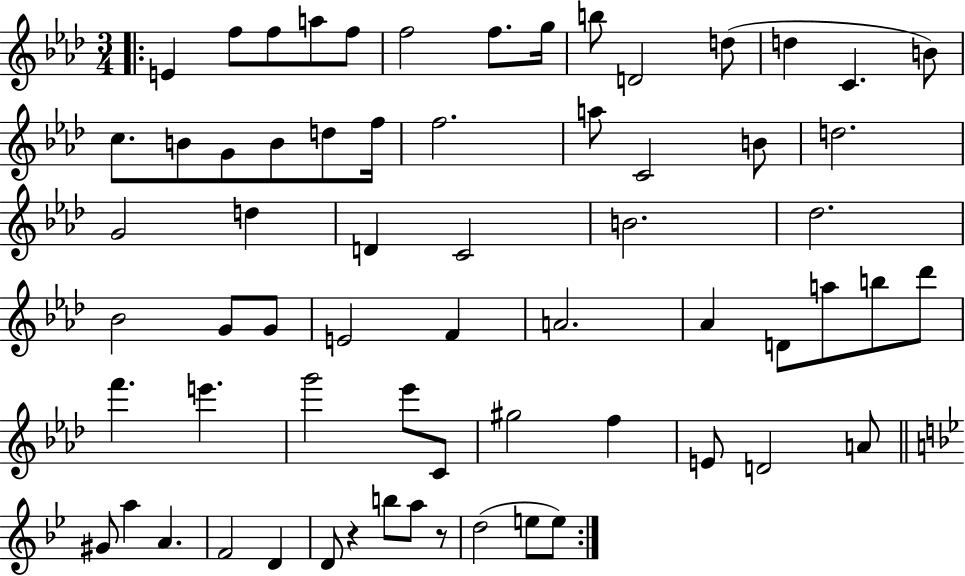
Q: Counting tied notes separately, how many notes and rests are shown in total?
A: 65